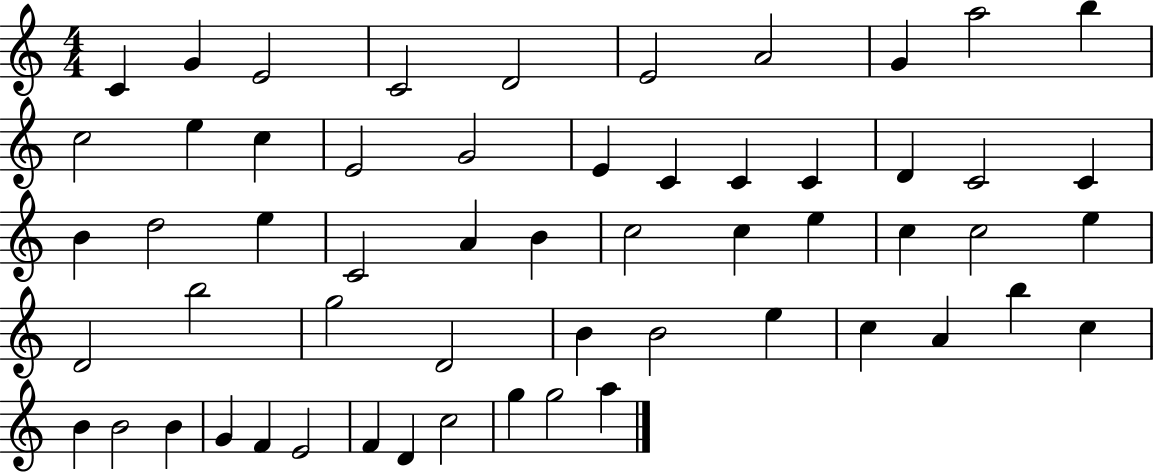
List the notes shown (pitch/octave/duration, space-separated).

C4/q G4/q E4/h C4/h D4/h E4/h A4/h G4/q A5/h B5/q C5/h E5/q C5/q E4/h G4/h E4/q C4/q C4/q C4/q D4/q C4/h C4/q B4/q D5/h E5/q C4/h A4/q B4/q C5/h C5/q E5/q C5/q C5/h E5/q D4/h B5/h G5/h D4/h B4/q B4/h E5/q C5/q A4/q B5/q C5/q B4/q B4/h B4/q G4/q F4/q E4/h F4/q D4/q C5/h G5/q G5/h A5/q